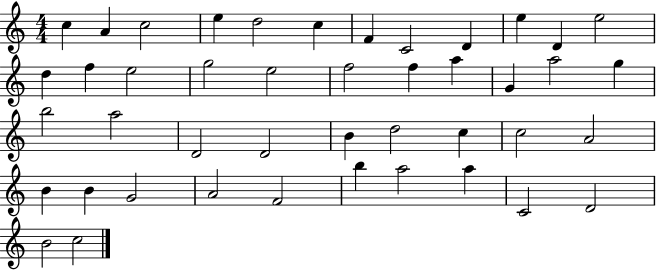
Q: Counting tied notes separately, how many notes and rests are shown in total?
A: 44